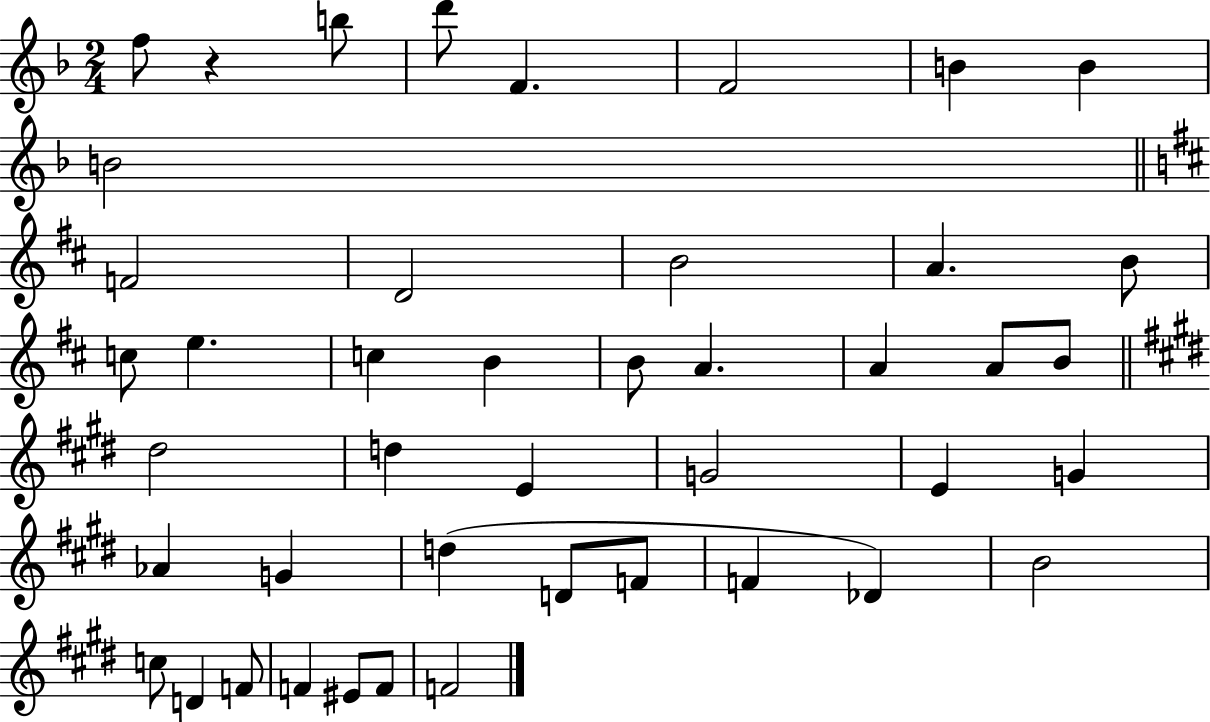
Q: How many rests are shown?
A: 1